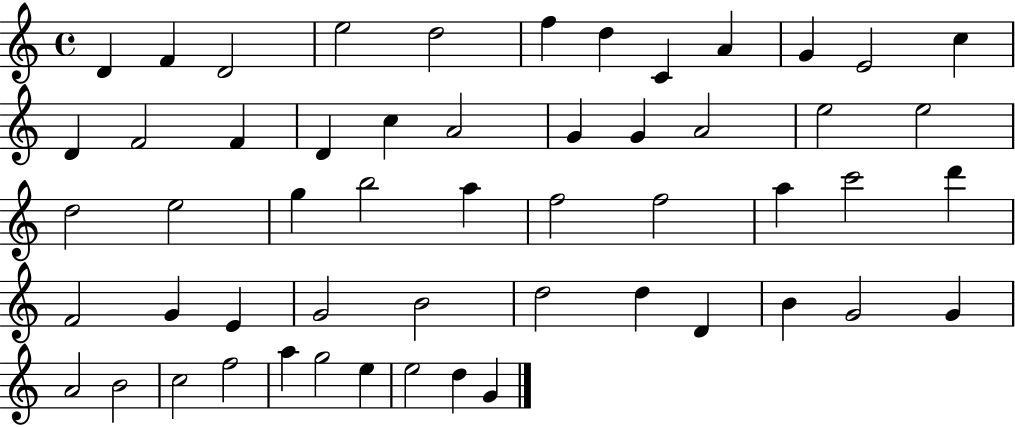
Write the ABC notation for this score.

X:1
T:
M:C
L:1/8
K:C
D2 F2 D4 | e4 d4 | f2 d2 C2 A2 | G2 E4 c2 |
D2 F4 F2 | D2 c2 A4 | G2 G2 A4 | e4 e4 |
d4 e4 | g2 b4 a2 | f4 f4 | a2 c'4 d'2 |
F4 G2 E2 | G4 B4 | d4 d2 D2 | B2 G4 G2 |
A4 B4 | c4 f4 | a2 g4 e2 | e4 d2 G2 |]